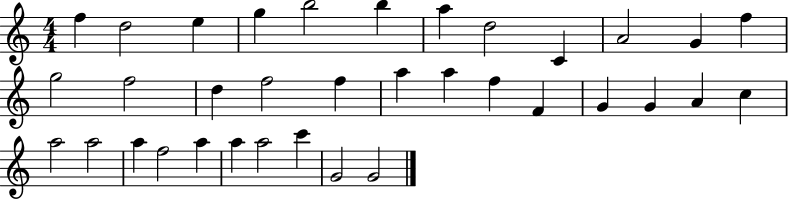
X:1
T:
M:4/4
L:1/8
K:C
f2 d4 e2 | g2 b4 b2 | a2 d4 C2 | A4 G2 f2 |
g4 f4 | d2 f4 f2 | a2 a2 f2 F2 | G2 G2 A2 c2 |
a4 a4 | a2 f4 a2 | a2 a4 c'2 | G4 G4 |]